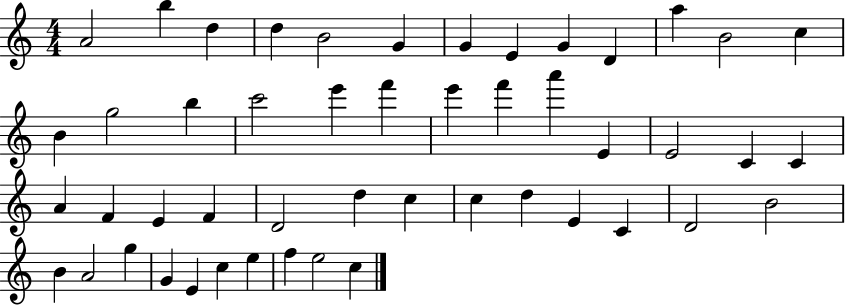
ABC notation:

X:1
T:
M:4/4
L:1/8
K:C
A4 b2 d2 | d2 B4 G2 | G2 E2 G2 D2 | a2 B4 c2 |
B2 g4 b2 | c'4 e'2 f'2 | e'2 f'2 a'2 E2 | E4 C2 C2 |
A2 F2 E2 F2 | D4 d2 c2 | c2 d2 E2 C2 | D4 B4 |
B2 A4 g2 | G2 E2 c2 e2 | f2 e4 c2 |]